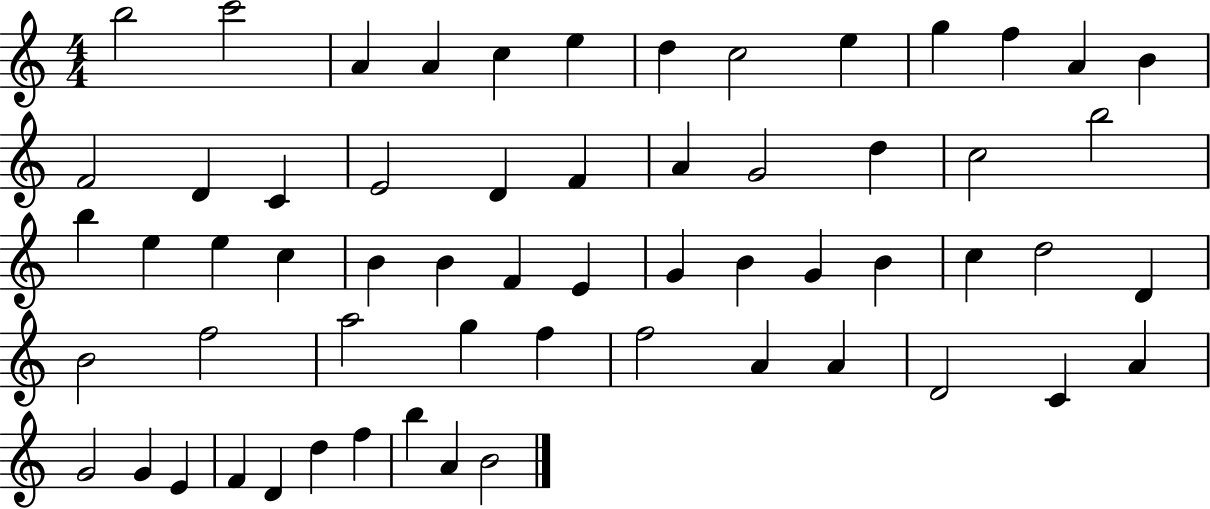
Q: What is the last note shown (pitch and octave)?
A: B4